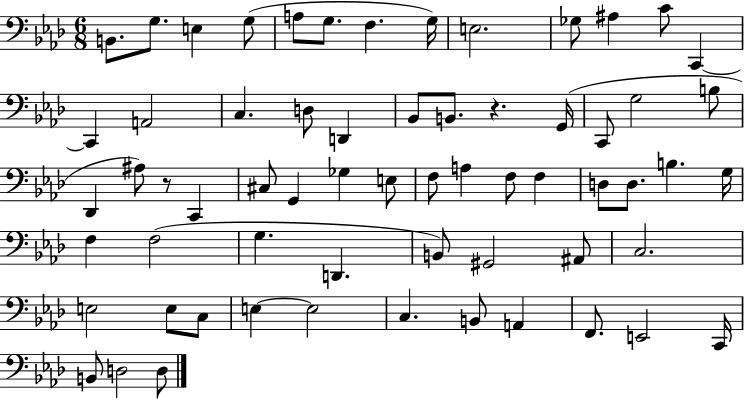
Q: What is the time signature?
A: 6/8